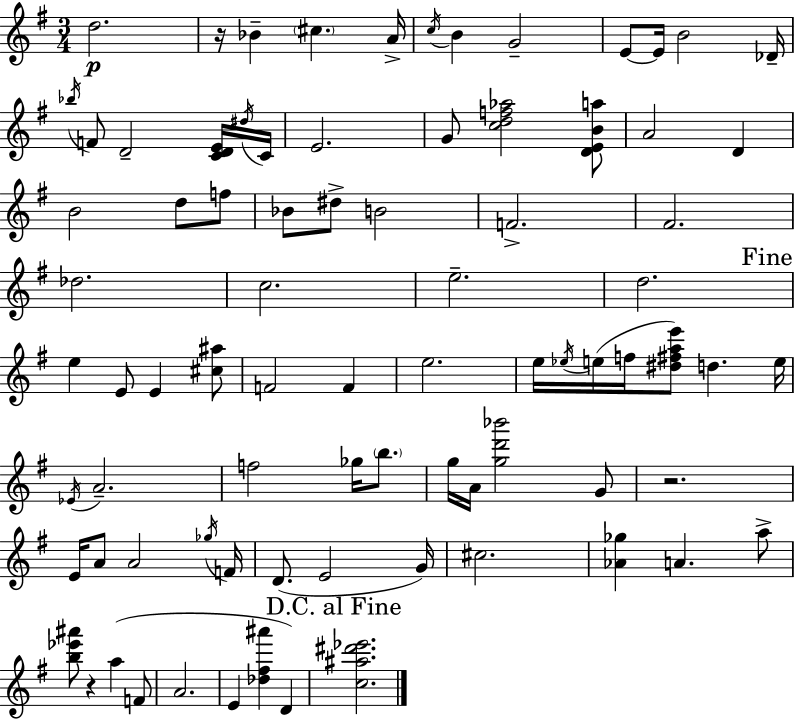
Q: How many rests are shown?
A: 3